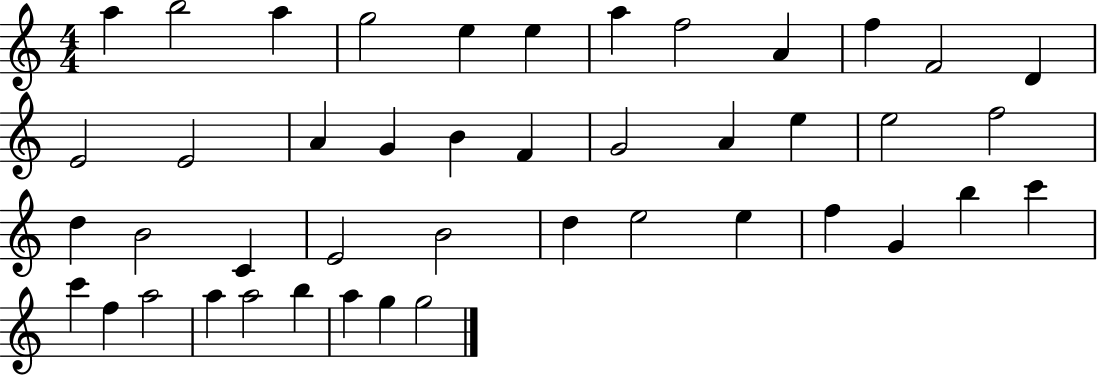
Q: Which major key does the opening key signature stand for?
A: C major